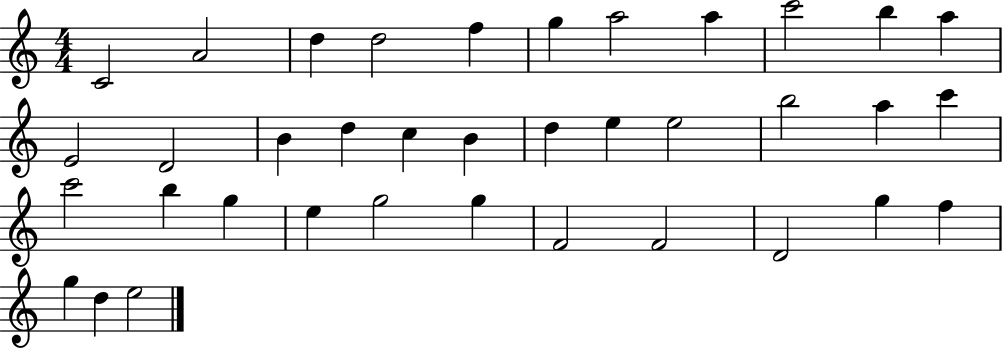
{
  \clef treble
  \numericTimeSignature
  \time 4/4
  \key c \major
  c'2 a'2 | d''4 d''2 f''4 | g''4 a''2 a''4 | c'''2 b''4 a''4 | \break e'2 d'2 | b'4 d''4 c''4 b'4 | d''4 e''4 e''2 | b''2 a''4 c'''4 | \break c'''2 b''4 g''4 | e''4 g''2 g''4 | f'2 f'2 | d'2 g''4 f''4 | \break g''4 d''4 e''2 | \bar "|."
}